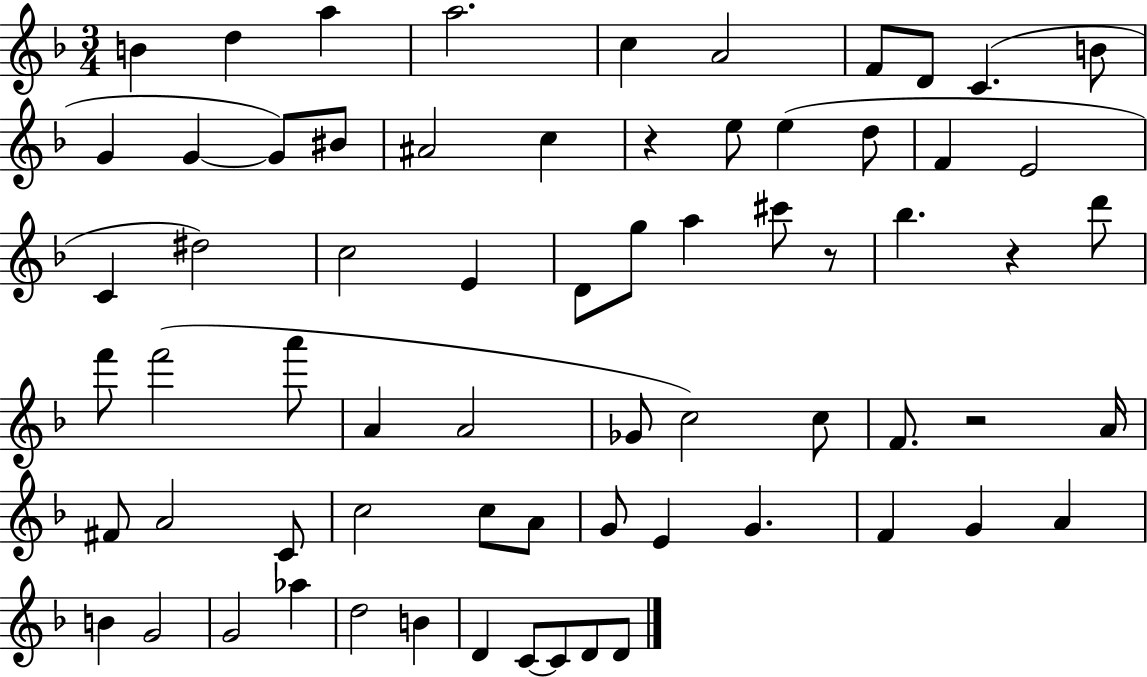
B4/q D5/q A5/q A5/h. C5/q A4/h F4/e D4/e C4/q. B4/e G4/q G4/q G4/e B#4/e A#4/h C5/q R/q E5/e E5/q D5/e F4/q E4/h C4/q D#5/h C5/h E4/q D4/e G5/e A5/q C#6/e R/e Bb5/q. R/q D6/e F6/e F6/h A6/e A4/q A4/h Gb4/e C5/h C5/e F4/e. R/h A4/s F#4/e A4/h C4/e C5/h C5/e A4/e G4/e E4/q G4/q. F4/q G4/q A4/q B4/q G4/h G4/h Ab5/q D5/h B4/q D4/q C4/e C4/e D4/e D4/e